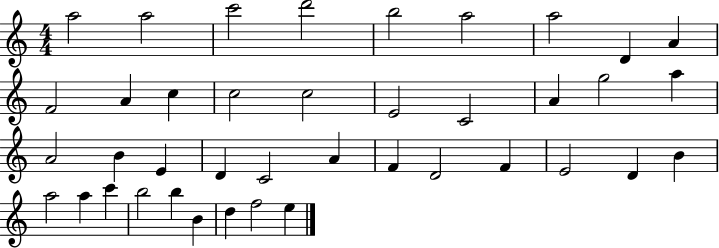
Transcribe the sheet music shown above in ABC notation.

X:1
T:
M:4/4
L:1/8
K:C
a4 a4 | c'4 d'4 | b4 a4 | a4 D2 A2 |
F4 A2 c2 | c4 c4 | E4 C4 | A2 g4 a2 |
A4 B2 E2 | D2 C4 A2 | F2 D4 F2 | E4 D2 B2 |
a4 a2 c'2 | b4 b2 B2 | d2 f4 e2 |]